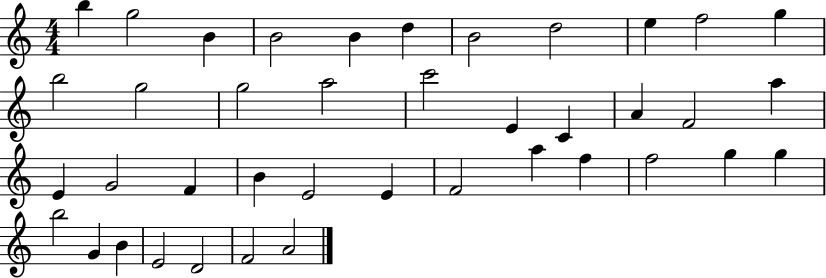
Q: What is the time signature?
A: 4/4